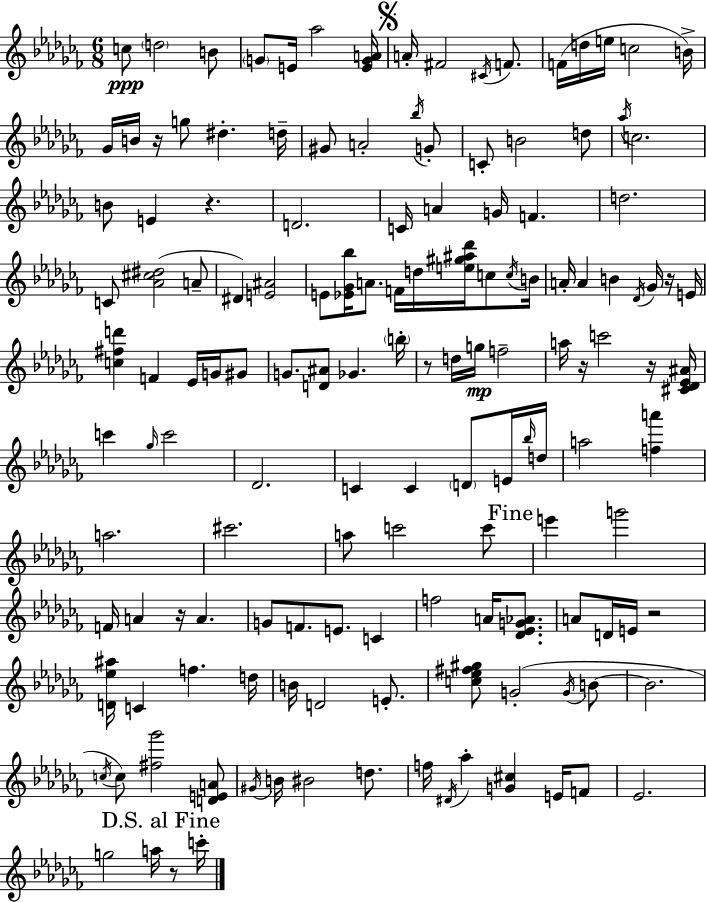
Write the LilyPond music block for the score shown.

{
  \clef treble
  \numericTimeSignature
  \time 6/8
  \key aes \minor
  c''8\ppp \parenthesize d''2 b'8 | \parenthesize g'8 e'16 aes''2 <e' g' a'>16 | \mark \markup { \musicglyph "scripts.segno" } a'16-. fis'2 \acciaccatura { cis'16 } f'8. | f'16( d''16 e''16 c''2 b'16->) | \break ges'16 b'16 r16 g''8 dis''4.-. d''16-- | gis'8 a'2-. \acciaccatura { bes''16 } g'8-. | c'8-. b'2 d''8 | \acciaccatura { aes''16 } c''2. | \break b'8 e'4 r4. | d'2. | c'16 a'4 g'16 f'4. | d''2. | \break c'8 <aes' cis'' dis''>2( a'8-- | dis'4) <e' ais'>2 | e'8 <ees' ges' bes''>16 a'8. f'16 d''16 <e'' gis'' ais'' des'''>16 c''8 \acciaccatura { c''16 } b'16 | a'16-. a'4 b'4 \acciaccatura { des'16 } ges'16 r16 e'16 | \break <c'' fis'' d'''>4 f'4 ees'16 g'16 gis'8 | g'8. <d' ais'>8 ges'4. \parenthesize b''16-. | r8 d''16 g''16\mp f''2-- | a''16 r16 c'''2 r16 <cis' des' ees' ais'>16 | \break c'''4 \grace { ges''16 } c'''2 | des'2. | c'4 c'4 \parenthesize d'8 e'16 \grace { bes''16 } d''16 | a''2 <f'' a'''>4 | \break a''2. | cis'''2. | a''8 c'''2 c'''8 | \once \override Score.RehearsalMark.break-visibility = #begin-of-line-invisible \once \override Score.RehearsalMark.self-alignment-X = #RIGHT \mark "Fine" e'''4 g'''2 | \break f'16 a'4 r16 a'4. | g'8 f'8. e'8. c'4 | f''2 a'16 <des' ees' g' aes'>8. | a'8 d'16 e'16 r2 | \break <d' ees'' ais''>16 c'4 f''4. d''16 | b'16 d'2 e'8.-. | <c'' ees'' fis'' gis''>8 g'2-.( \acciaccatura { g'16 } b'8~ | b'2. | \break \acciaccatura { c''16 } c''8) <fis'' ges'''>2 <d' e' a'>8 | \acciaccatura { gis'16 } b'16 bis'2 d''8. | f''16 \acciaccatura { dis'16 } aes''4-. <g' cis''>4 e'16 f'8 | ees'2. | \break g''2 a''16 r8 c'''16-. | \once \override Score.RehearsalMark.break-visibility = #begin-of-line-invisible \once \override Score.RehearsalMark.self-alignment-X = #RIGHT \mark "D.S. al Fine" \bar "|."
}